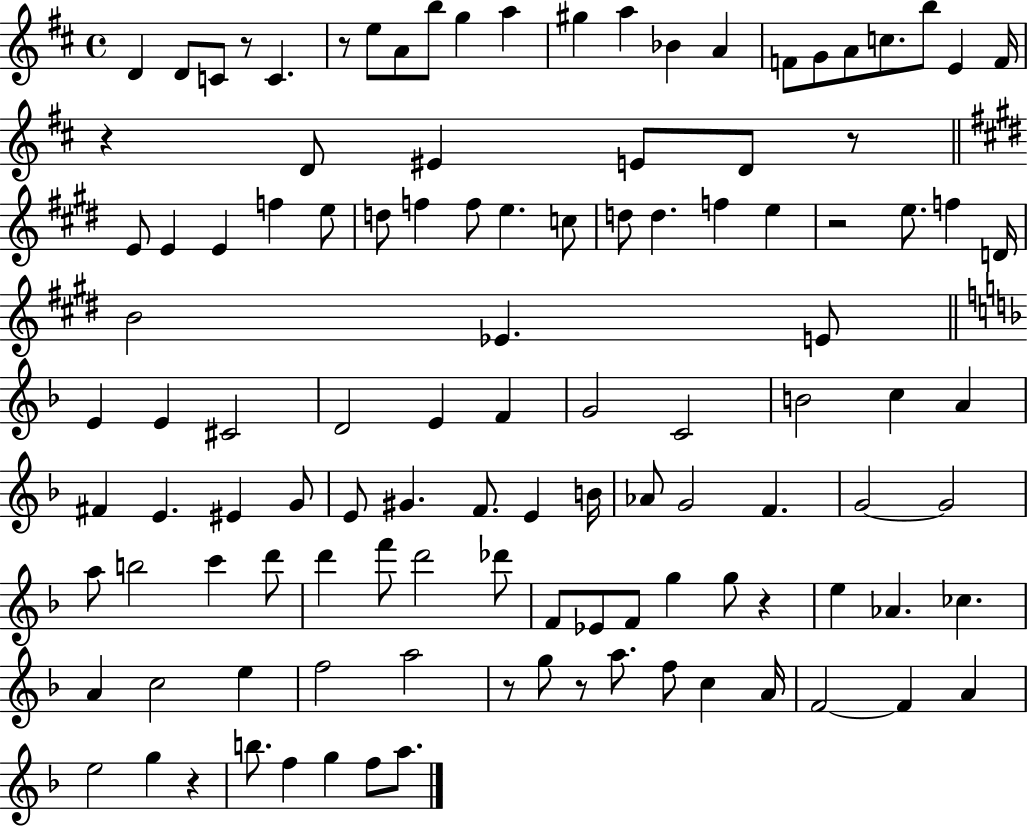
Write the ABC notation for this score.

X:1
T:
M:C
L:1/8
K:D
D2 D =C z =C3 | z e A b g2 a2 | ^g2 a2 _B2 A2 | =F G A =c3/2 b E2 =F/2 |
z2 D ^E2 =E D z ||
K:E
E E2 E2 =f2 e | =d =f2 =f e3 =c | =d =d3 =f2 e2 | z4 e3/2 =f2 =D/2 |
B4 _E3 =E ||
K:F
E2 E2 ^C4 | D4 E2 F2 | G4 C4 | =B4 c2 A2 |
^F2 E3 ^E2 G | E ^G3 F3/2 E2 =B/2 | _A G4 F3 | G4- G4 |
a =b4 c'2 d' | d'2 f' d'4 _d' | F _E F g2 g z2 | e2 _A3 _c3 |
A2 c4 e2 | f4 a4 | z g z a3/2 f c2 A/2 | F4- F2 A2 |
e4 g2 z2 | =b3/2 f2 g2 f a3/2 |]